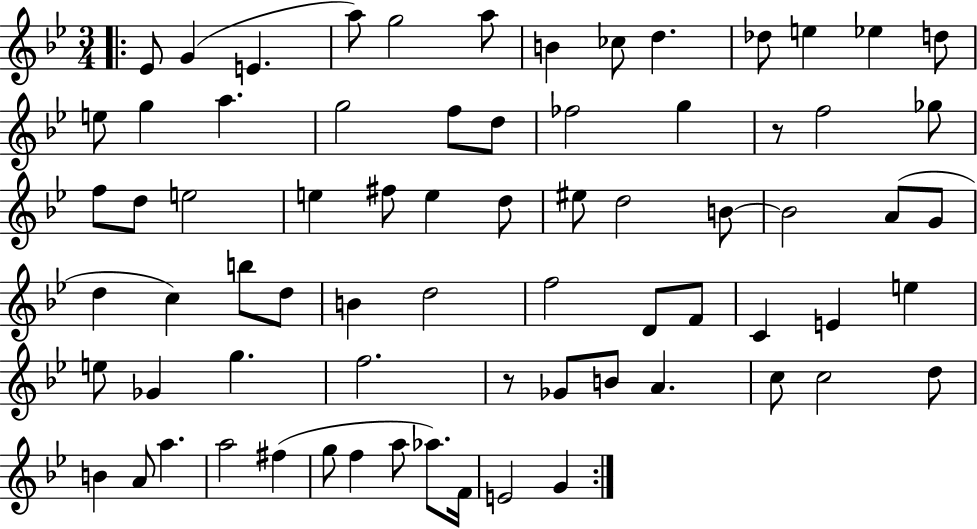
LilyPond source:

{
  \clef treble
  \numericTimeSignature
  \time 3/4
  \key bes \major
  \repeat volta 2 { \bar ".|:" ees'8 g'4( e'4. | a''8) g''2 a''8 | b'4 ces''8 d''4. | des''8 e''4 ees''4 d''8 | \break e''8 g''4 a''4. | g''2 f''8 d''8 | fes''2 g''4 | r8 f''2 ges''8 | \break f''8 d''8 e''2 | e''4 fis''8 e''4 d''8 | eis''8 d''2 b'8~ | b'2 a'8( g'8 | \break d''4 c''4) b''8 d''8 | b'4 d''2 | f''2 d'8 f'8 | c'4 e'4 e''4 | \break e''8 ges'4 g''4. | f''2. | r8 ges'8 b'8 a'4. | c''8 c''2 d''8 | \break b'4 a'8 a''4. | a''2 fis''4( | g''8 f''4 a''8 aes''8.) f'16 | e'2 g'4 | \break }
}